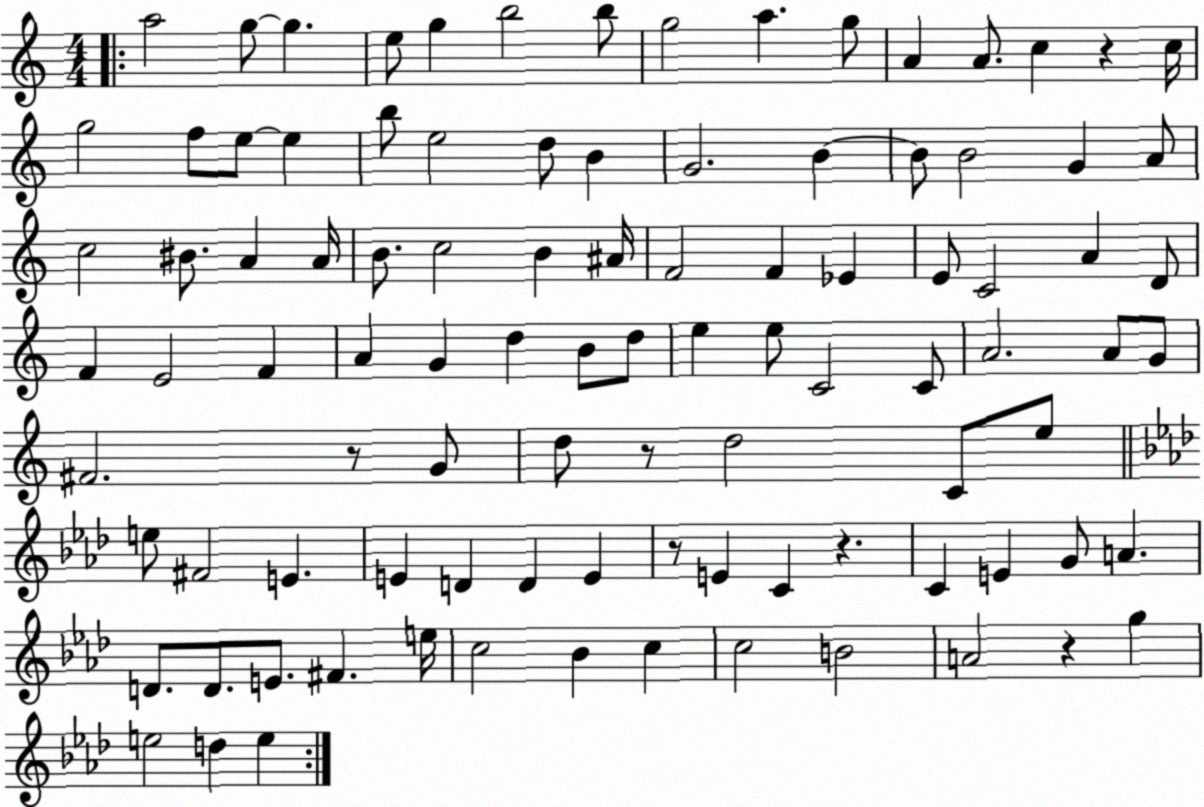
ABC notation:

X:1
T:
M:4/4
L:1/8
K:C
|: a4 g- g3 | e g2 b4 b | g4 a3 g | A2 A3/2 c2 z2 c/2 |
g4 f e- e2 | b e4 d B2 | G6 B2- | B B4 G2 A |
c4 ^B3/2 A2 A/2 | B3/2 c4 B2 ^A/2 | F4 F2 _E2 | E C4 A2 D |
F2 E4 F2 | A2 G2 d2 B d | e2 e C4 C | A6 A G |
^F6 z G | d z d4 C e ||
K:Ab
=e ^F4 =E3 | =E2 =D2 =D2 =E2 | z =E2 C2 z3 | C2 =E2 G =A3 |
=D3/2 =D3/2 =E3/2 ^F3 =e/2 | c4 B2 c2 | c4 =B4 | =A4 z2 g2 |
=e4 =d2 =e2 :|